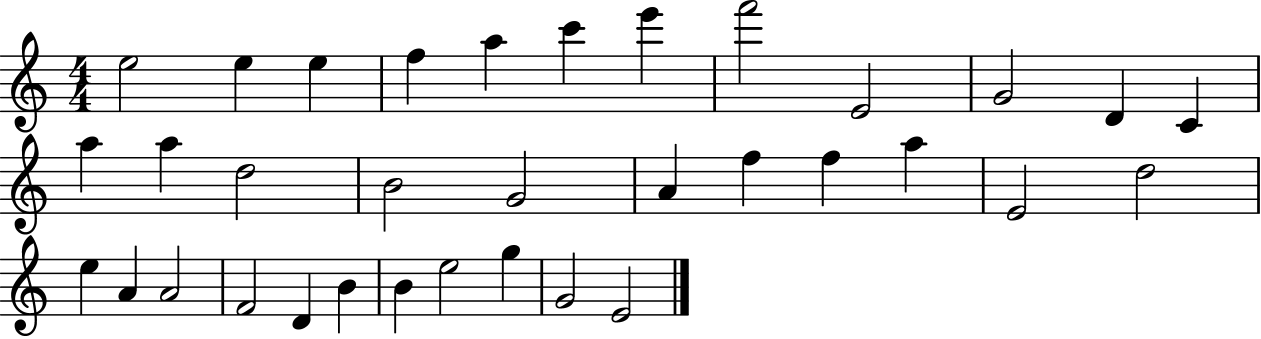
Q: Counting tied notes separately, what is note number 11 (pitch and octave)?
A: D4